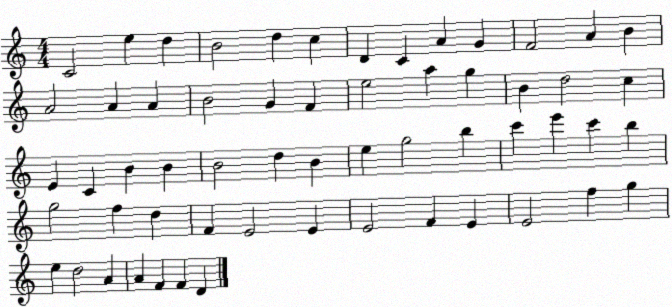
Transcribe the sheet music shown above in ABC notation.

X:1
T:
M:4/4
L:1/8
K:C
C4 e2 d2 | B4 d2 c2 | D2 C2 A2 G2 | F4 A2 B2 |
A4 A2 A2 | B4 G2 F2 | e4 a2 g2 | B2 d4 c2 |
E2 C2 B2 B2 | B4 d2 B2 | e2 g4 b2 | c'2 e'2 c'2 b2 |
g4 f2 d2 | F2 E4 E2 | E4 F2 E2 | E4 f2 g2 |
e2 d4 A2 | A2 F2 F2 D2 |]